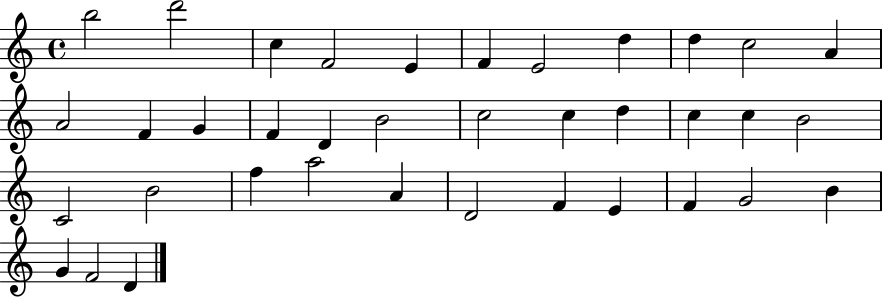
B5/h D6/h C5/q F4/h E4/q F4/q E4/h D5/q D5/q C5/h A4/q A4/h F4/q G4/q F4/q D4/q B4/h C5/h C5/q D5/q C5/q C5/q B4/h C4/h B4/h F5/q A5/h A4/q D4/h F4/q E4/q F4/q G4/h B4/q G4/q F4/h D4/q